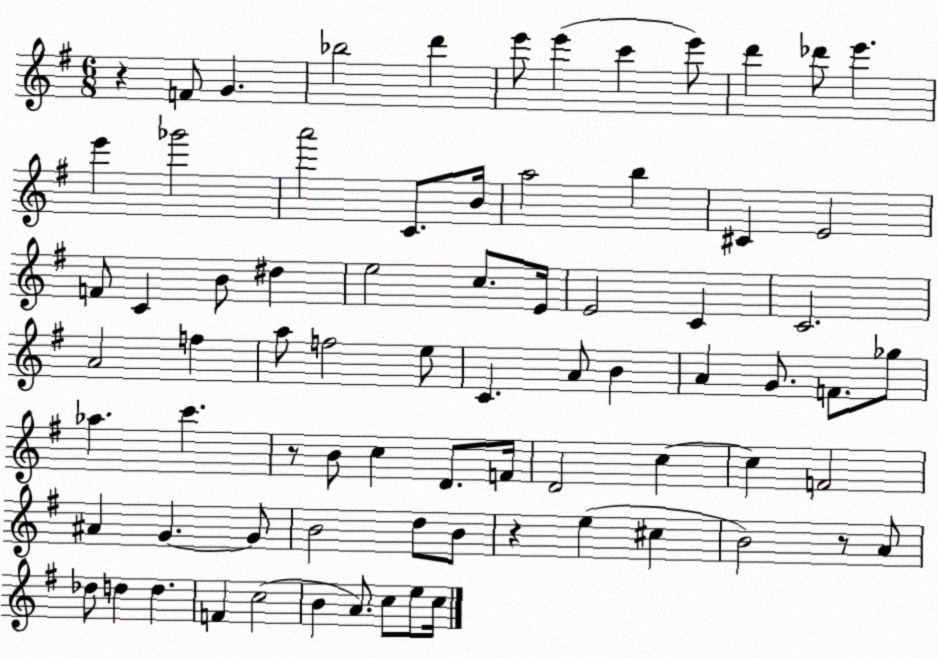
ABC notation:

X:1
T:
M:6/8
L:1/8
K:G
z2 =F G3 | _b4 d'2 | e' (e'2 c'2 e') | d'2 _d' e'3 |
e'2 _g'4 | a'4 C3/2 B/2 | a4 b2 | ^C2 E4 |
=F C2 B ^d2 | e4 c3/2 E/2 | E4 C2 | C6 |
A4 =f2 | a =f4 e | C3 A B2 | A2 G3/2 =F3/2 _g |
_a3 c'3 | z B c2 D3/2 =F/2 | D4 c2- | c2 =F4 |
^A2 G3- G | B4 d B | z2 (e2 ^c2 | B4) z A |
_d =d2 =d3 | =F2 (c4 | B2 A3/2) c e c/2 |]